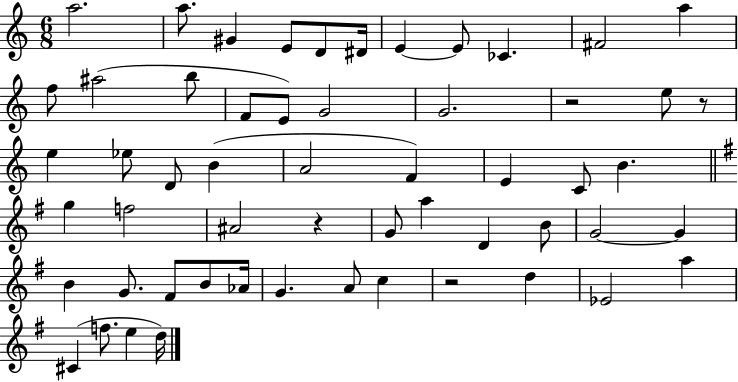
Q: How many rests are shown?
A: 4